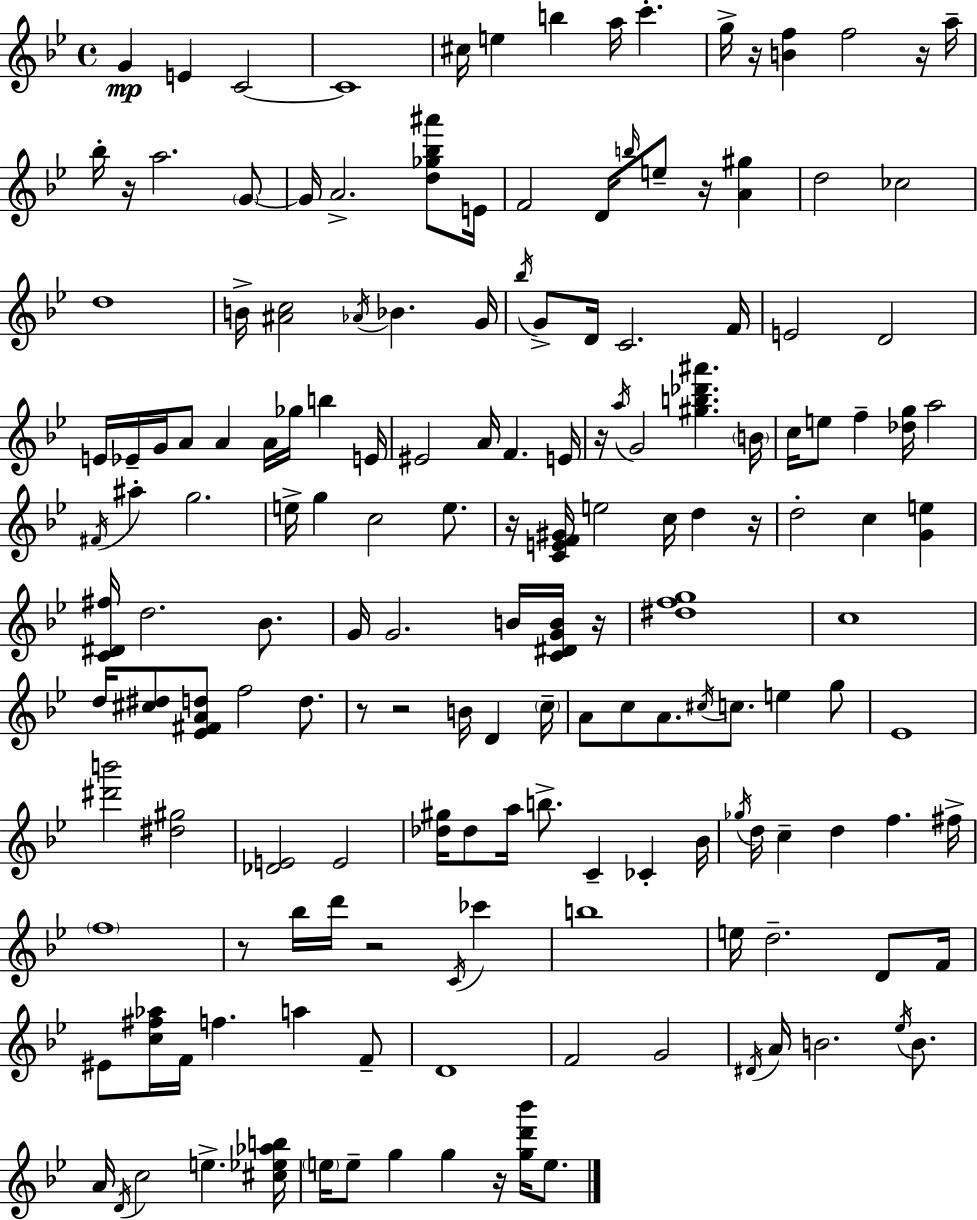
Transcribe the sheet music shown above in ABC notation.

X:1
T:
M:C
L:1/8
K:Gm
!mp!G2 =E2 C4- | C8 | ^c/2 =e2 =b2 a/2 .=c'3 | !accent!g/2 z/2 [=Bf]2 f4 z/2 !tenuto!a/2 |
.b/2 z/2 a6 G- | G/2 !accent!A6 [d_gb^a'] =E/2 | F4 D/2 {=b/2} !tenuto!=e z/2 [A^g]2 | d4 _c4 |
d8 | !accent!=B/2 [^Ac]4 {/_A/2} _B3 G/2 | {/b/2} !accent!G D/2 C6 F/2 | =E4 D4 |
=E/2 !tenuto!_E/2 G/2 A A2 A/2 _g/2 =b2 =E/2 | ^E4 A/2 F3 =E/2 | z/2 {/a/2} G4 [^g=b_d'^a']3 =B/2 | c/2 =e !tenuto!f2 [_dg]/2 a4 |
{/^F/2} .^a2 g6 | !accent!=e/2 g2 c4 =e3/2 | z/2 [C=EF^G]/2 =e4 c/2 d2 z/2 | .d4 c2 [G=e]2 |
[C^D^f]/2 =d6 B3/2 | G/2 G6 =B/2 [C^DG=B]/2 z/2 | [^dfg]8 | c8 |
d/2 [^c^d] [E^FA=d] =f4 =d3/2 | z z4 =B/2 D2 !tenuto!c/2 | A c A3/2 {/^c/2} =c3/2 =e2 g | E8 |
[^d'=b']4 [^d^g]4 | [_D=E]4 =E4 | [_d^g]/2 _d a/2 !accent!=b3/2 !tenuto!C2 ._C2 _B/2 | {/_g/2} d/2 !tenuto!c2 d2 f3 !accent!^f/2 |
f8 | z b/2 d'/2 z4 {/C/2} _c'2 | =b8 | =e/2 !tenuto!d6 D F/2 |
^E [c^f_a]/2 =F/2 =f3 =a2 !tenuto!=F | D8 | F4 G4 | {/^D/2} A/2 =B6 {/e/2} =B3/2 |
A/2 {/D/2} c4 !accent!=e3 [^c_e_a=b]/2 | =e/2 !tenuto!=e g2 g2 z/2 [gd'b']/2 =e3/2 |]